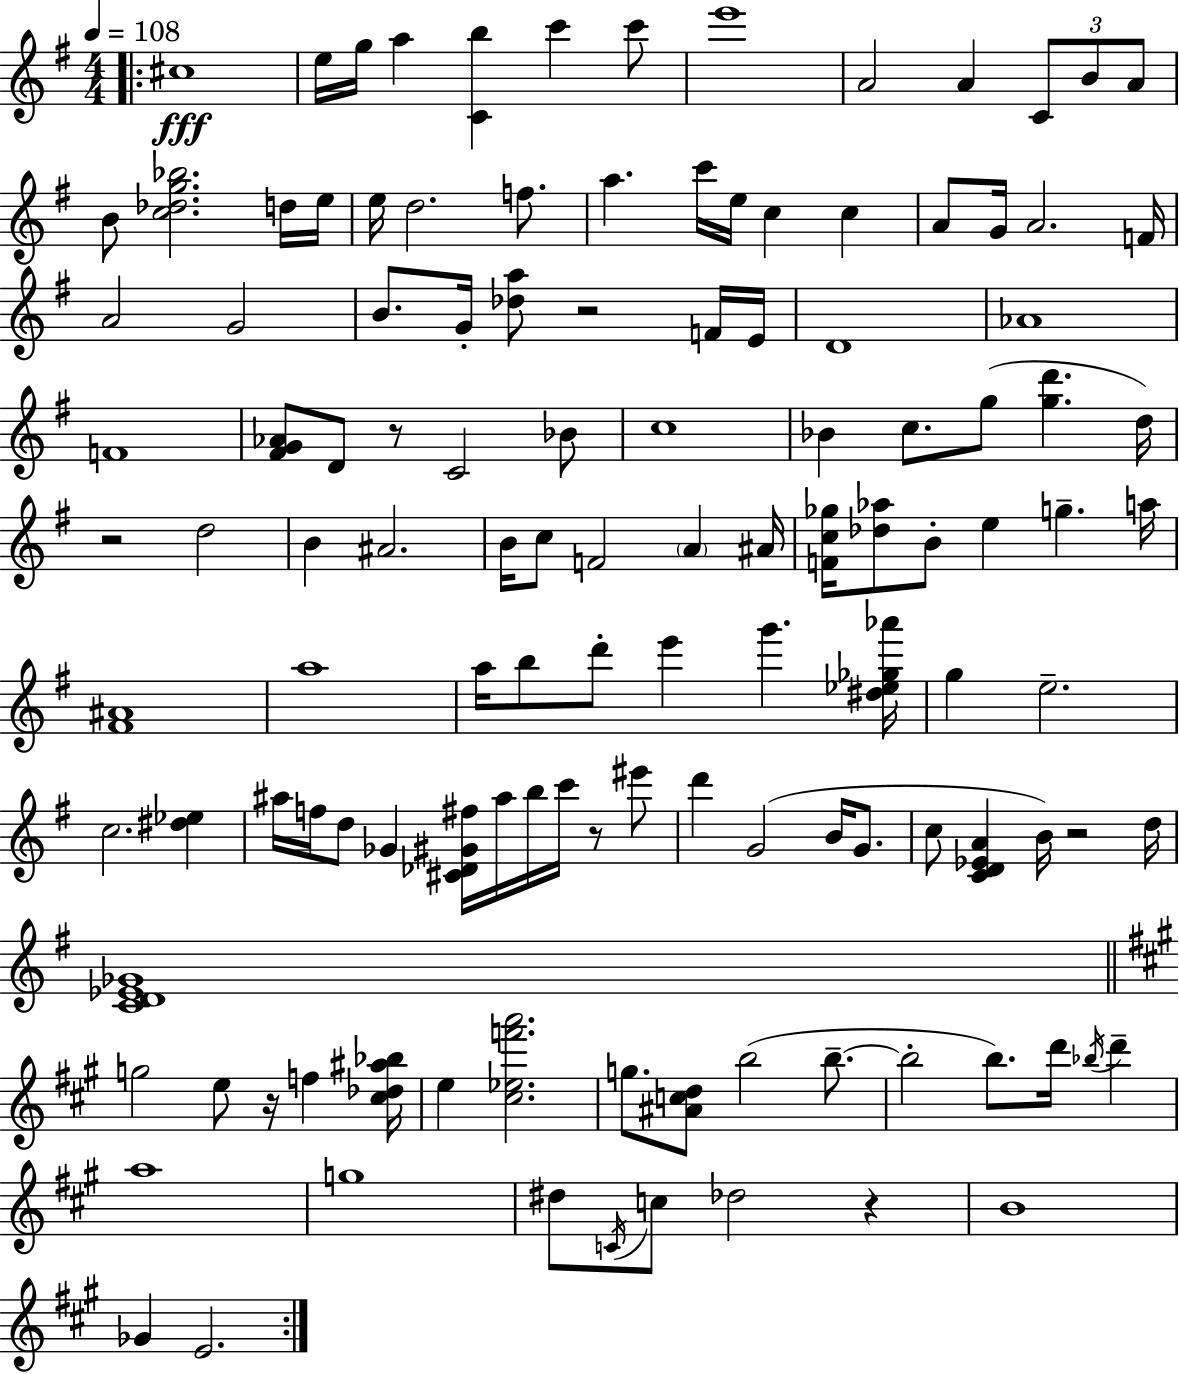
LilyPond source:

{
  \clef treble
  \numericTimeSignature
  \time 4/4
  \key g \major
  \tempo 4 = 108
  \repeat volta 2 { \bar ".|:" cis''1\fff | e''16 g''16 a''4 <c' b''>4 c'''4 c'''8 | e'''1 | a'2 a'4 \tuplet 3/2 { c'8 b'8 a'8 } | \break b'8 <c'' des'' g'' bes''>2. d''16 e''16 | e''16 d''2. f''8. | a''4. c'''16 e''16 c''4 c''4 | a'8 g'16 a'2. f'16 | \break a'2 g'2 | b'8. g'16-. <des'' a''>8 r2 f'16 e'16 | d'1 | aes'1 | \break f'1 | <fis' g' aes'>8 d'8 r8 c'2 bes'8 | c''1 | bes'4 c''8. g''8( <g'' d'''>4. d''16) | \break r2 d''2 | b'4 ais'2. | b'16 c''8 f'2 \parenthesize a'4 ais'16 | <f' c'' ges''>16 <des'' aes''>8 b'8-. e''4 g''4.-- a''16 | \break <fis' ais'>1 | a''1 | a''16 b''8 d'''8-. e'''4 g'''4. <dis'' ees'' ges'' aes'''>16 | g''4 e''2.-- | \break c''2. <dis'' ees''>4 | ais''16 f''16 d''8 ges'4 <cis' des' gis' fis''>16 ais''16 b''16 c'''16 r8 eis'''8 | d'''4 g'2( b'16 g'8. | c''8 <c' d' ees' a'>4 b'16) r2 d''16 | \break <c' d' ees' ges'>1 | \bar "||" \break \key a \major g''2 e''8 r16 f''4 <cis'' des'' ais'' bes''>16 | e''4 <cis'' ees'' f''' a'''>2. | g''8. <ais' c'' d''>8 b''2( b''8.--~ | b''2-. b''8.) d'''16 \acciaccatura { bes''16 } d'''4-- | \break a''1 | g''1 | dis''8 \acciaccatura { c'16 } c''8 des''2 r4 | b'1 | \break ges'4 e'2. | }
}